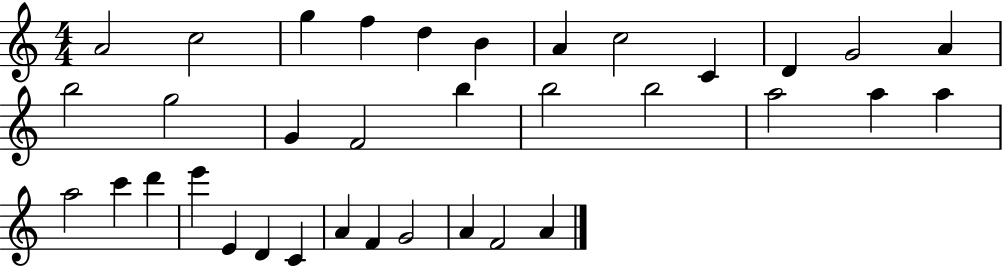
A4/h C5/h G5/q F5/q D5/q B4/q A4/q C5/h C4/q D4/q G4/h A4/q B5/h G5/h G4/q F4/h B5/q B5/h B5/h A5/h A5/q A5/q A5/h C6/q D6/q E6/q E4/q D4/q C4/q A4/q F4/q G4/h A4/q F4/h A4/q